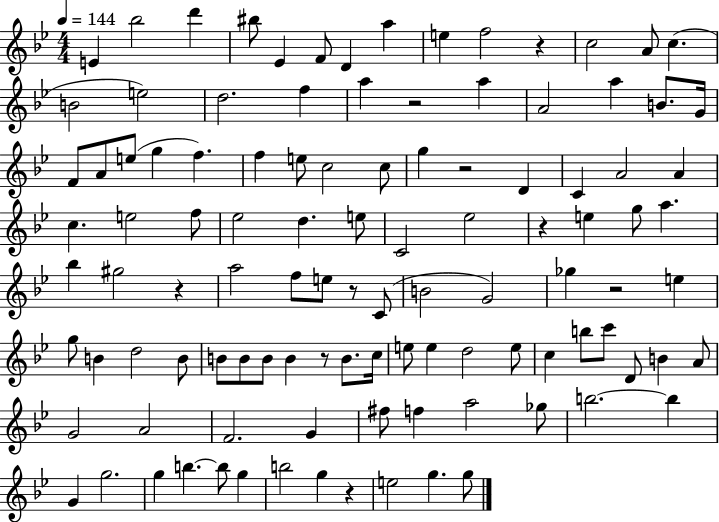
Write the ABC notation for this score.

X:1
T:
M:4/4
L:1/8
Q:1/4=144
K:Bb
=E2 b4 d'2 | ^b E2 F D2 a2 | =e2 f4 z2 | c4 A (c3 |
=B4 =e4) | d6 f2 | a2 z4 a2 | A4 a2 =B3/2 G/2 |
F A (=e g2 f3) | f2 =e c4 c | g2 z4 D2 | C2 A4 A2 |
c3 =e4 f | e4 d3 =e | C4 e4 | z2 =e2 g a3 |
b2 ^g4 z2 | a4 f =e z (C | =B4 G4) | _g2 z4 =e2 |
g =B2 d4 =B | =B =B =B =B2 z =B3/2 c/2 | =e =e2 d4 =e | c2 =b c' D =B2 A |
G4 A4 | F6 G2 | ^f =f2 a4 _g | =b6- =b2 |
G2 g6 | g2 =b3- =b g2 | =b4 g2 z2 | =e4 g3 g |]